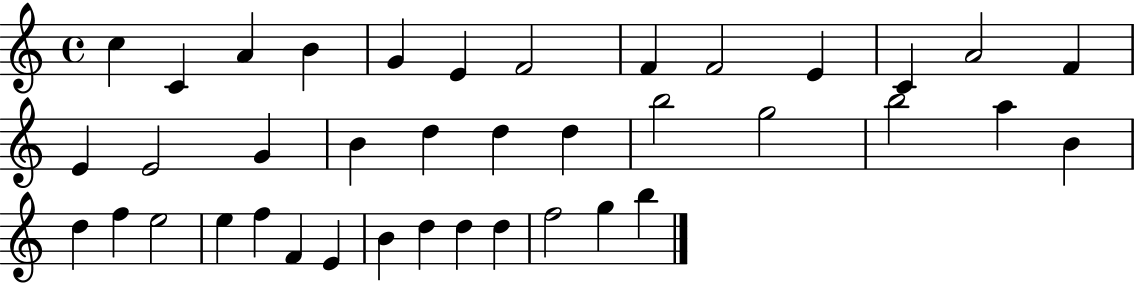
X:1
T:
M:C
L:1/8
K:C
c2 C2 A2 B2 | G2 E2 F4 | F2 F4 E2 | C2 A4 F2 |
E2 E4 G2 | B2 d2 d2 d2 | b4 g4 | b4 a2 B2 |
d2 f2 e4 | e2 f2 F2 E2 | B2 d2 d2 d2 | f4 g2 b2 |]